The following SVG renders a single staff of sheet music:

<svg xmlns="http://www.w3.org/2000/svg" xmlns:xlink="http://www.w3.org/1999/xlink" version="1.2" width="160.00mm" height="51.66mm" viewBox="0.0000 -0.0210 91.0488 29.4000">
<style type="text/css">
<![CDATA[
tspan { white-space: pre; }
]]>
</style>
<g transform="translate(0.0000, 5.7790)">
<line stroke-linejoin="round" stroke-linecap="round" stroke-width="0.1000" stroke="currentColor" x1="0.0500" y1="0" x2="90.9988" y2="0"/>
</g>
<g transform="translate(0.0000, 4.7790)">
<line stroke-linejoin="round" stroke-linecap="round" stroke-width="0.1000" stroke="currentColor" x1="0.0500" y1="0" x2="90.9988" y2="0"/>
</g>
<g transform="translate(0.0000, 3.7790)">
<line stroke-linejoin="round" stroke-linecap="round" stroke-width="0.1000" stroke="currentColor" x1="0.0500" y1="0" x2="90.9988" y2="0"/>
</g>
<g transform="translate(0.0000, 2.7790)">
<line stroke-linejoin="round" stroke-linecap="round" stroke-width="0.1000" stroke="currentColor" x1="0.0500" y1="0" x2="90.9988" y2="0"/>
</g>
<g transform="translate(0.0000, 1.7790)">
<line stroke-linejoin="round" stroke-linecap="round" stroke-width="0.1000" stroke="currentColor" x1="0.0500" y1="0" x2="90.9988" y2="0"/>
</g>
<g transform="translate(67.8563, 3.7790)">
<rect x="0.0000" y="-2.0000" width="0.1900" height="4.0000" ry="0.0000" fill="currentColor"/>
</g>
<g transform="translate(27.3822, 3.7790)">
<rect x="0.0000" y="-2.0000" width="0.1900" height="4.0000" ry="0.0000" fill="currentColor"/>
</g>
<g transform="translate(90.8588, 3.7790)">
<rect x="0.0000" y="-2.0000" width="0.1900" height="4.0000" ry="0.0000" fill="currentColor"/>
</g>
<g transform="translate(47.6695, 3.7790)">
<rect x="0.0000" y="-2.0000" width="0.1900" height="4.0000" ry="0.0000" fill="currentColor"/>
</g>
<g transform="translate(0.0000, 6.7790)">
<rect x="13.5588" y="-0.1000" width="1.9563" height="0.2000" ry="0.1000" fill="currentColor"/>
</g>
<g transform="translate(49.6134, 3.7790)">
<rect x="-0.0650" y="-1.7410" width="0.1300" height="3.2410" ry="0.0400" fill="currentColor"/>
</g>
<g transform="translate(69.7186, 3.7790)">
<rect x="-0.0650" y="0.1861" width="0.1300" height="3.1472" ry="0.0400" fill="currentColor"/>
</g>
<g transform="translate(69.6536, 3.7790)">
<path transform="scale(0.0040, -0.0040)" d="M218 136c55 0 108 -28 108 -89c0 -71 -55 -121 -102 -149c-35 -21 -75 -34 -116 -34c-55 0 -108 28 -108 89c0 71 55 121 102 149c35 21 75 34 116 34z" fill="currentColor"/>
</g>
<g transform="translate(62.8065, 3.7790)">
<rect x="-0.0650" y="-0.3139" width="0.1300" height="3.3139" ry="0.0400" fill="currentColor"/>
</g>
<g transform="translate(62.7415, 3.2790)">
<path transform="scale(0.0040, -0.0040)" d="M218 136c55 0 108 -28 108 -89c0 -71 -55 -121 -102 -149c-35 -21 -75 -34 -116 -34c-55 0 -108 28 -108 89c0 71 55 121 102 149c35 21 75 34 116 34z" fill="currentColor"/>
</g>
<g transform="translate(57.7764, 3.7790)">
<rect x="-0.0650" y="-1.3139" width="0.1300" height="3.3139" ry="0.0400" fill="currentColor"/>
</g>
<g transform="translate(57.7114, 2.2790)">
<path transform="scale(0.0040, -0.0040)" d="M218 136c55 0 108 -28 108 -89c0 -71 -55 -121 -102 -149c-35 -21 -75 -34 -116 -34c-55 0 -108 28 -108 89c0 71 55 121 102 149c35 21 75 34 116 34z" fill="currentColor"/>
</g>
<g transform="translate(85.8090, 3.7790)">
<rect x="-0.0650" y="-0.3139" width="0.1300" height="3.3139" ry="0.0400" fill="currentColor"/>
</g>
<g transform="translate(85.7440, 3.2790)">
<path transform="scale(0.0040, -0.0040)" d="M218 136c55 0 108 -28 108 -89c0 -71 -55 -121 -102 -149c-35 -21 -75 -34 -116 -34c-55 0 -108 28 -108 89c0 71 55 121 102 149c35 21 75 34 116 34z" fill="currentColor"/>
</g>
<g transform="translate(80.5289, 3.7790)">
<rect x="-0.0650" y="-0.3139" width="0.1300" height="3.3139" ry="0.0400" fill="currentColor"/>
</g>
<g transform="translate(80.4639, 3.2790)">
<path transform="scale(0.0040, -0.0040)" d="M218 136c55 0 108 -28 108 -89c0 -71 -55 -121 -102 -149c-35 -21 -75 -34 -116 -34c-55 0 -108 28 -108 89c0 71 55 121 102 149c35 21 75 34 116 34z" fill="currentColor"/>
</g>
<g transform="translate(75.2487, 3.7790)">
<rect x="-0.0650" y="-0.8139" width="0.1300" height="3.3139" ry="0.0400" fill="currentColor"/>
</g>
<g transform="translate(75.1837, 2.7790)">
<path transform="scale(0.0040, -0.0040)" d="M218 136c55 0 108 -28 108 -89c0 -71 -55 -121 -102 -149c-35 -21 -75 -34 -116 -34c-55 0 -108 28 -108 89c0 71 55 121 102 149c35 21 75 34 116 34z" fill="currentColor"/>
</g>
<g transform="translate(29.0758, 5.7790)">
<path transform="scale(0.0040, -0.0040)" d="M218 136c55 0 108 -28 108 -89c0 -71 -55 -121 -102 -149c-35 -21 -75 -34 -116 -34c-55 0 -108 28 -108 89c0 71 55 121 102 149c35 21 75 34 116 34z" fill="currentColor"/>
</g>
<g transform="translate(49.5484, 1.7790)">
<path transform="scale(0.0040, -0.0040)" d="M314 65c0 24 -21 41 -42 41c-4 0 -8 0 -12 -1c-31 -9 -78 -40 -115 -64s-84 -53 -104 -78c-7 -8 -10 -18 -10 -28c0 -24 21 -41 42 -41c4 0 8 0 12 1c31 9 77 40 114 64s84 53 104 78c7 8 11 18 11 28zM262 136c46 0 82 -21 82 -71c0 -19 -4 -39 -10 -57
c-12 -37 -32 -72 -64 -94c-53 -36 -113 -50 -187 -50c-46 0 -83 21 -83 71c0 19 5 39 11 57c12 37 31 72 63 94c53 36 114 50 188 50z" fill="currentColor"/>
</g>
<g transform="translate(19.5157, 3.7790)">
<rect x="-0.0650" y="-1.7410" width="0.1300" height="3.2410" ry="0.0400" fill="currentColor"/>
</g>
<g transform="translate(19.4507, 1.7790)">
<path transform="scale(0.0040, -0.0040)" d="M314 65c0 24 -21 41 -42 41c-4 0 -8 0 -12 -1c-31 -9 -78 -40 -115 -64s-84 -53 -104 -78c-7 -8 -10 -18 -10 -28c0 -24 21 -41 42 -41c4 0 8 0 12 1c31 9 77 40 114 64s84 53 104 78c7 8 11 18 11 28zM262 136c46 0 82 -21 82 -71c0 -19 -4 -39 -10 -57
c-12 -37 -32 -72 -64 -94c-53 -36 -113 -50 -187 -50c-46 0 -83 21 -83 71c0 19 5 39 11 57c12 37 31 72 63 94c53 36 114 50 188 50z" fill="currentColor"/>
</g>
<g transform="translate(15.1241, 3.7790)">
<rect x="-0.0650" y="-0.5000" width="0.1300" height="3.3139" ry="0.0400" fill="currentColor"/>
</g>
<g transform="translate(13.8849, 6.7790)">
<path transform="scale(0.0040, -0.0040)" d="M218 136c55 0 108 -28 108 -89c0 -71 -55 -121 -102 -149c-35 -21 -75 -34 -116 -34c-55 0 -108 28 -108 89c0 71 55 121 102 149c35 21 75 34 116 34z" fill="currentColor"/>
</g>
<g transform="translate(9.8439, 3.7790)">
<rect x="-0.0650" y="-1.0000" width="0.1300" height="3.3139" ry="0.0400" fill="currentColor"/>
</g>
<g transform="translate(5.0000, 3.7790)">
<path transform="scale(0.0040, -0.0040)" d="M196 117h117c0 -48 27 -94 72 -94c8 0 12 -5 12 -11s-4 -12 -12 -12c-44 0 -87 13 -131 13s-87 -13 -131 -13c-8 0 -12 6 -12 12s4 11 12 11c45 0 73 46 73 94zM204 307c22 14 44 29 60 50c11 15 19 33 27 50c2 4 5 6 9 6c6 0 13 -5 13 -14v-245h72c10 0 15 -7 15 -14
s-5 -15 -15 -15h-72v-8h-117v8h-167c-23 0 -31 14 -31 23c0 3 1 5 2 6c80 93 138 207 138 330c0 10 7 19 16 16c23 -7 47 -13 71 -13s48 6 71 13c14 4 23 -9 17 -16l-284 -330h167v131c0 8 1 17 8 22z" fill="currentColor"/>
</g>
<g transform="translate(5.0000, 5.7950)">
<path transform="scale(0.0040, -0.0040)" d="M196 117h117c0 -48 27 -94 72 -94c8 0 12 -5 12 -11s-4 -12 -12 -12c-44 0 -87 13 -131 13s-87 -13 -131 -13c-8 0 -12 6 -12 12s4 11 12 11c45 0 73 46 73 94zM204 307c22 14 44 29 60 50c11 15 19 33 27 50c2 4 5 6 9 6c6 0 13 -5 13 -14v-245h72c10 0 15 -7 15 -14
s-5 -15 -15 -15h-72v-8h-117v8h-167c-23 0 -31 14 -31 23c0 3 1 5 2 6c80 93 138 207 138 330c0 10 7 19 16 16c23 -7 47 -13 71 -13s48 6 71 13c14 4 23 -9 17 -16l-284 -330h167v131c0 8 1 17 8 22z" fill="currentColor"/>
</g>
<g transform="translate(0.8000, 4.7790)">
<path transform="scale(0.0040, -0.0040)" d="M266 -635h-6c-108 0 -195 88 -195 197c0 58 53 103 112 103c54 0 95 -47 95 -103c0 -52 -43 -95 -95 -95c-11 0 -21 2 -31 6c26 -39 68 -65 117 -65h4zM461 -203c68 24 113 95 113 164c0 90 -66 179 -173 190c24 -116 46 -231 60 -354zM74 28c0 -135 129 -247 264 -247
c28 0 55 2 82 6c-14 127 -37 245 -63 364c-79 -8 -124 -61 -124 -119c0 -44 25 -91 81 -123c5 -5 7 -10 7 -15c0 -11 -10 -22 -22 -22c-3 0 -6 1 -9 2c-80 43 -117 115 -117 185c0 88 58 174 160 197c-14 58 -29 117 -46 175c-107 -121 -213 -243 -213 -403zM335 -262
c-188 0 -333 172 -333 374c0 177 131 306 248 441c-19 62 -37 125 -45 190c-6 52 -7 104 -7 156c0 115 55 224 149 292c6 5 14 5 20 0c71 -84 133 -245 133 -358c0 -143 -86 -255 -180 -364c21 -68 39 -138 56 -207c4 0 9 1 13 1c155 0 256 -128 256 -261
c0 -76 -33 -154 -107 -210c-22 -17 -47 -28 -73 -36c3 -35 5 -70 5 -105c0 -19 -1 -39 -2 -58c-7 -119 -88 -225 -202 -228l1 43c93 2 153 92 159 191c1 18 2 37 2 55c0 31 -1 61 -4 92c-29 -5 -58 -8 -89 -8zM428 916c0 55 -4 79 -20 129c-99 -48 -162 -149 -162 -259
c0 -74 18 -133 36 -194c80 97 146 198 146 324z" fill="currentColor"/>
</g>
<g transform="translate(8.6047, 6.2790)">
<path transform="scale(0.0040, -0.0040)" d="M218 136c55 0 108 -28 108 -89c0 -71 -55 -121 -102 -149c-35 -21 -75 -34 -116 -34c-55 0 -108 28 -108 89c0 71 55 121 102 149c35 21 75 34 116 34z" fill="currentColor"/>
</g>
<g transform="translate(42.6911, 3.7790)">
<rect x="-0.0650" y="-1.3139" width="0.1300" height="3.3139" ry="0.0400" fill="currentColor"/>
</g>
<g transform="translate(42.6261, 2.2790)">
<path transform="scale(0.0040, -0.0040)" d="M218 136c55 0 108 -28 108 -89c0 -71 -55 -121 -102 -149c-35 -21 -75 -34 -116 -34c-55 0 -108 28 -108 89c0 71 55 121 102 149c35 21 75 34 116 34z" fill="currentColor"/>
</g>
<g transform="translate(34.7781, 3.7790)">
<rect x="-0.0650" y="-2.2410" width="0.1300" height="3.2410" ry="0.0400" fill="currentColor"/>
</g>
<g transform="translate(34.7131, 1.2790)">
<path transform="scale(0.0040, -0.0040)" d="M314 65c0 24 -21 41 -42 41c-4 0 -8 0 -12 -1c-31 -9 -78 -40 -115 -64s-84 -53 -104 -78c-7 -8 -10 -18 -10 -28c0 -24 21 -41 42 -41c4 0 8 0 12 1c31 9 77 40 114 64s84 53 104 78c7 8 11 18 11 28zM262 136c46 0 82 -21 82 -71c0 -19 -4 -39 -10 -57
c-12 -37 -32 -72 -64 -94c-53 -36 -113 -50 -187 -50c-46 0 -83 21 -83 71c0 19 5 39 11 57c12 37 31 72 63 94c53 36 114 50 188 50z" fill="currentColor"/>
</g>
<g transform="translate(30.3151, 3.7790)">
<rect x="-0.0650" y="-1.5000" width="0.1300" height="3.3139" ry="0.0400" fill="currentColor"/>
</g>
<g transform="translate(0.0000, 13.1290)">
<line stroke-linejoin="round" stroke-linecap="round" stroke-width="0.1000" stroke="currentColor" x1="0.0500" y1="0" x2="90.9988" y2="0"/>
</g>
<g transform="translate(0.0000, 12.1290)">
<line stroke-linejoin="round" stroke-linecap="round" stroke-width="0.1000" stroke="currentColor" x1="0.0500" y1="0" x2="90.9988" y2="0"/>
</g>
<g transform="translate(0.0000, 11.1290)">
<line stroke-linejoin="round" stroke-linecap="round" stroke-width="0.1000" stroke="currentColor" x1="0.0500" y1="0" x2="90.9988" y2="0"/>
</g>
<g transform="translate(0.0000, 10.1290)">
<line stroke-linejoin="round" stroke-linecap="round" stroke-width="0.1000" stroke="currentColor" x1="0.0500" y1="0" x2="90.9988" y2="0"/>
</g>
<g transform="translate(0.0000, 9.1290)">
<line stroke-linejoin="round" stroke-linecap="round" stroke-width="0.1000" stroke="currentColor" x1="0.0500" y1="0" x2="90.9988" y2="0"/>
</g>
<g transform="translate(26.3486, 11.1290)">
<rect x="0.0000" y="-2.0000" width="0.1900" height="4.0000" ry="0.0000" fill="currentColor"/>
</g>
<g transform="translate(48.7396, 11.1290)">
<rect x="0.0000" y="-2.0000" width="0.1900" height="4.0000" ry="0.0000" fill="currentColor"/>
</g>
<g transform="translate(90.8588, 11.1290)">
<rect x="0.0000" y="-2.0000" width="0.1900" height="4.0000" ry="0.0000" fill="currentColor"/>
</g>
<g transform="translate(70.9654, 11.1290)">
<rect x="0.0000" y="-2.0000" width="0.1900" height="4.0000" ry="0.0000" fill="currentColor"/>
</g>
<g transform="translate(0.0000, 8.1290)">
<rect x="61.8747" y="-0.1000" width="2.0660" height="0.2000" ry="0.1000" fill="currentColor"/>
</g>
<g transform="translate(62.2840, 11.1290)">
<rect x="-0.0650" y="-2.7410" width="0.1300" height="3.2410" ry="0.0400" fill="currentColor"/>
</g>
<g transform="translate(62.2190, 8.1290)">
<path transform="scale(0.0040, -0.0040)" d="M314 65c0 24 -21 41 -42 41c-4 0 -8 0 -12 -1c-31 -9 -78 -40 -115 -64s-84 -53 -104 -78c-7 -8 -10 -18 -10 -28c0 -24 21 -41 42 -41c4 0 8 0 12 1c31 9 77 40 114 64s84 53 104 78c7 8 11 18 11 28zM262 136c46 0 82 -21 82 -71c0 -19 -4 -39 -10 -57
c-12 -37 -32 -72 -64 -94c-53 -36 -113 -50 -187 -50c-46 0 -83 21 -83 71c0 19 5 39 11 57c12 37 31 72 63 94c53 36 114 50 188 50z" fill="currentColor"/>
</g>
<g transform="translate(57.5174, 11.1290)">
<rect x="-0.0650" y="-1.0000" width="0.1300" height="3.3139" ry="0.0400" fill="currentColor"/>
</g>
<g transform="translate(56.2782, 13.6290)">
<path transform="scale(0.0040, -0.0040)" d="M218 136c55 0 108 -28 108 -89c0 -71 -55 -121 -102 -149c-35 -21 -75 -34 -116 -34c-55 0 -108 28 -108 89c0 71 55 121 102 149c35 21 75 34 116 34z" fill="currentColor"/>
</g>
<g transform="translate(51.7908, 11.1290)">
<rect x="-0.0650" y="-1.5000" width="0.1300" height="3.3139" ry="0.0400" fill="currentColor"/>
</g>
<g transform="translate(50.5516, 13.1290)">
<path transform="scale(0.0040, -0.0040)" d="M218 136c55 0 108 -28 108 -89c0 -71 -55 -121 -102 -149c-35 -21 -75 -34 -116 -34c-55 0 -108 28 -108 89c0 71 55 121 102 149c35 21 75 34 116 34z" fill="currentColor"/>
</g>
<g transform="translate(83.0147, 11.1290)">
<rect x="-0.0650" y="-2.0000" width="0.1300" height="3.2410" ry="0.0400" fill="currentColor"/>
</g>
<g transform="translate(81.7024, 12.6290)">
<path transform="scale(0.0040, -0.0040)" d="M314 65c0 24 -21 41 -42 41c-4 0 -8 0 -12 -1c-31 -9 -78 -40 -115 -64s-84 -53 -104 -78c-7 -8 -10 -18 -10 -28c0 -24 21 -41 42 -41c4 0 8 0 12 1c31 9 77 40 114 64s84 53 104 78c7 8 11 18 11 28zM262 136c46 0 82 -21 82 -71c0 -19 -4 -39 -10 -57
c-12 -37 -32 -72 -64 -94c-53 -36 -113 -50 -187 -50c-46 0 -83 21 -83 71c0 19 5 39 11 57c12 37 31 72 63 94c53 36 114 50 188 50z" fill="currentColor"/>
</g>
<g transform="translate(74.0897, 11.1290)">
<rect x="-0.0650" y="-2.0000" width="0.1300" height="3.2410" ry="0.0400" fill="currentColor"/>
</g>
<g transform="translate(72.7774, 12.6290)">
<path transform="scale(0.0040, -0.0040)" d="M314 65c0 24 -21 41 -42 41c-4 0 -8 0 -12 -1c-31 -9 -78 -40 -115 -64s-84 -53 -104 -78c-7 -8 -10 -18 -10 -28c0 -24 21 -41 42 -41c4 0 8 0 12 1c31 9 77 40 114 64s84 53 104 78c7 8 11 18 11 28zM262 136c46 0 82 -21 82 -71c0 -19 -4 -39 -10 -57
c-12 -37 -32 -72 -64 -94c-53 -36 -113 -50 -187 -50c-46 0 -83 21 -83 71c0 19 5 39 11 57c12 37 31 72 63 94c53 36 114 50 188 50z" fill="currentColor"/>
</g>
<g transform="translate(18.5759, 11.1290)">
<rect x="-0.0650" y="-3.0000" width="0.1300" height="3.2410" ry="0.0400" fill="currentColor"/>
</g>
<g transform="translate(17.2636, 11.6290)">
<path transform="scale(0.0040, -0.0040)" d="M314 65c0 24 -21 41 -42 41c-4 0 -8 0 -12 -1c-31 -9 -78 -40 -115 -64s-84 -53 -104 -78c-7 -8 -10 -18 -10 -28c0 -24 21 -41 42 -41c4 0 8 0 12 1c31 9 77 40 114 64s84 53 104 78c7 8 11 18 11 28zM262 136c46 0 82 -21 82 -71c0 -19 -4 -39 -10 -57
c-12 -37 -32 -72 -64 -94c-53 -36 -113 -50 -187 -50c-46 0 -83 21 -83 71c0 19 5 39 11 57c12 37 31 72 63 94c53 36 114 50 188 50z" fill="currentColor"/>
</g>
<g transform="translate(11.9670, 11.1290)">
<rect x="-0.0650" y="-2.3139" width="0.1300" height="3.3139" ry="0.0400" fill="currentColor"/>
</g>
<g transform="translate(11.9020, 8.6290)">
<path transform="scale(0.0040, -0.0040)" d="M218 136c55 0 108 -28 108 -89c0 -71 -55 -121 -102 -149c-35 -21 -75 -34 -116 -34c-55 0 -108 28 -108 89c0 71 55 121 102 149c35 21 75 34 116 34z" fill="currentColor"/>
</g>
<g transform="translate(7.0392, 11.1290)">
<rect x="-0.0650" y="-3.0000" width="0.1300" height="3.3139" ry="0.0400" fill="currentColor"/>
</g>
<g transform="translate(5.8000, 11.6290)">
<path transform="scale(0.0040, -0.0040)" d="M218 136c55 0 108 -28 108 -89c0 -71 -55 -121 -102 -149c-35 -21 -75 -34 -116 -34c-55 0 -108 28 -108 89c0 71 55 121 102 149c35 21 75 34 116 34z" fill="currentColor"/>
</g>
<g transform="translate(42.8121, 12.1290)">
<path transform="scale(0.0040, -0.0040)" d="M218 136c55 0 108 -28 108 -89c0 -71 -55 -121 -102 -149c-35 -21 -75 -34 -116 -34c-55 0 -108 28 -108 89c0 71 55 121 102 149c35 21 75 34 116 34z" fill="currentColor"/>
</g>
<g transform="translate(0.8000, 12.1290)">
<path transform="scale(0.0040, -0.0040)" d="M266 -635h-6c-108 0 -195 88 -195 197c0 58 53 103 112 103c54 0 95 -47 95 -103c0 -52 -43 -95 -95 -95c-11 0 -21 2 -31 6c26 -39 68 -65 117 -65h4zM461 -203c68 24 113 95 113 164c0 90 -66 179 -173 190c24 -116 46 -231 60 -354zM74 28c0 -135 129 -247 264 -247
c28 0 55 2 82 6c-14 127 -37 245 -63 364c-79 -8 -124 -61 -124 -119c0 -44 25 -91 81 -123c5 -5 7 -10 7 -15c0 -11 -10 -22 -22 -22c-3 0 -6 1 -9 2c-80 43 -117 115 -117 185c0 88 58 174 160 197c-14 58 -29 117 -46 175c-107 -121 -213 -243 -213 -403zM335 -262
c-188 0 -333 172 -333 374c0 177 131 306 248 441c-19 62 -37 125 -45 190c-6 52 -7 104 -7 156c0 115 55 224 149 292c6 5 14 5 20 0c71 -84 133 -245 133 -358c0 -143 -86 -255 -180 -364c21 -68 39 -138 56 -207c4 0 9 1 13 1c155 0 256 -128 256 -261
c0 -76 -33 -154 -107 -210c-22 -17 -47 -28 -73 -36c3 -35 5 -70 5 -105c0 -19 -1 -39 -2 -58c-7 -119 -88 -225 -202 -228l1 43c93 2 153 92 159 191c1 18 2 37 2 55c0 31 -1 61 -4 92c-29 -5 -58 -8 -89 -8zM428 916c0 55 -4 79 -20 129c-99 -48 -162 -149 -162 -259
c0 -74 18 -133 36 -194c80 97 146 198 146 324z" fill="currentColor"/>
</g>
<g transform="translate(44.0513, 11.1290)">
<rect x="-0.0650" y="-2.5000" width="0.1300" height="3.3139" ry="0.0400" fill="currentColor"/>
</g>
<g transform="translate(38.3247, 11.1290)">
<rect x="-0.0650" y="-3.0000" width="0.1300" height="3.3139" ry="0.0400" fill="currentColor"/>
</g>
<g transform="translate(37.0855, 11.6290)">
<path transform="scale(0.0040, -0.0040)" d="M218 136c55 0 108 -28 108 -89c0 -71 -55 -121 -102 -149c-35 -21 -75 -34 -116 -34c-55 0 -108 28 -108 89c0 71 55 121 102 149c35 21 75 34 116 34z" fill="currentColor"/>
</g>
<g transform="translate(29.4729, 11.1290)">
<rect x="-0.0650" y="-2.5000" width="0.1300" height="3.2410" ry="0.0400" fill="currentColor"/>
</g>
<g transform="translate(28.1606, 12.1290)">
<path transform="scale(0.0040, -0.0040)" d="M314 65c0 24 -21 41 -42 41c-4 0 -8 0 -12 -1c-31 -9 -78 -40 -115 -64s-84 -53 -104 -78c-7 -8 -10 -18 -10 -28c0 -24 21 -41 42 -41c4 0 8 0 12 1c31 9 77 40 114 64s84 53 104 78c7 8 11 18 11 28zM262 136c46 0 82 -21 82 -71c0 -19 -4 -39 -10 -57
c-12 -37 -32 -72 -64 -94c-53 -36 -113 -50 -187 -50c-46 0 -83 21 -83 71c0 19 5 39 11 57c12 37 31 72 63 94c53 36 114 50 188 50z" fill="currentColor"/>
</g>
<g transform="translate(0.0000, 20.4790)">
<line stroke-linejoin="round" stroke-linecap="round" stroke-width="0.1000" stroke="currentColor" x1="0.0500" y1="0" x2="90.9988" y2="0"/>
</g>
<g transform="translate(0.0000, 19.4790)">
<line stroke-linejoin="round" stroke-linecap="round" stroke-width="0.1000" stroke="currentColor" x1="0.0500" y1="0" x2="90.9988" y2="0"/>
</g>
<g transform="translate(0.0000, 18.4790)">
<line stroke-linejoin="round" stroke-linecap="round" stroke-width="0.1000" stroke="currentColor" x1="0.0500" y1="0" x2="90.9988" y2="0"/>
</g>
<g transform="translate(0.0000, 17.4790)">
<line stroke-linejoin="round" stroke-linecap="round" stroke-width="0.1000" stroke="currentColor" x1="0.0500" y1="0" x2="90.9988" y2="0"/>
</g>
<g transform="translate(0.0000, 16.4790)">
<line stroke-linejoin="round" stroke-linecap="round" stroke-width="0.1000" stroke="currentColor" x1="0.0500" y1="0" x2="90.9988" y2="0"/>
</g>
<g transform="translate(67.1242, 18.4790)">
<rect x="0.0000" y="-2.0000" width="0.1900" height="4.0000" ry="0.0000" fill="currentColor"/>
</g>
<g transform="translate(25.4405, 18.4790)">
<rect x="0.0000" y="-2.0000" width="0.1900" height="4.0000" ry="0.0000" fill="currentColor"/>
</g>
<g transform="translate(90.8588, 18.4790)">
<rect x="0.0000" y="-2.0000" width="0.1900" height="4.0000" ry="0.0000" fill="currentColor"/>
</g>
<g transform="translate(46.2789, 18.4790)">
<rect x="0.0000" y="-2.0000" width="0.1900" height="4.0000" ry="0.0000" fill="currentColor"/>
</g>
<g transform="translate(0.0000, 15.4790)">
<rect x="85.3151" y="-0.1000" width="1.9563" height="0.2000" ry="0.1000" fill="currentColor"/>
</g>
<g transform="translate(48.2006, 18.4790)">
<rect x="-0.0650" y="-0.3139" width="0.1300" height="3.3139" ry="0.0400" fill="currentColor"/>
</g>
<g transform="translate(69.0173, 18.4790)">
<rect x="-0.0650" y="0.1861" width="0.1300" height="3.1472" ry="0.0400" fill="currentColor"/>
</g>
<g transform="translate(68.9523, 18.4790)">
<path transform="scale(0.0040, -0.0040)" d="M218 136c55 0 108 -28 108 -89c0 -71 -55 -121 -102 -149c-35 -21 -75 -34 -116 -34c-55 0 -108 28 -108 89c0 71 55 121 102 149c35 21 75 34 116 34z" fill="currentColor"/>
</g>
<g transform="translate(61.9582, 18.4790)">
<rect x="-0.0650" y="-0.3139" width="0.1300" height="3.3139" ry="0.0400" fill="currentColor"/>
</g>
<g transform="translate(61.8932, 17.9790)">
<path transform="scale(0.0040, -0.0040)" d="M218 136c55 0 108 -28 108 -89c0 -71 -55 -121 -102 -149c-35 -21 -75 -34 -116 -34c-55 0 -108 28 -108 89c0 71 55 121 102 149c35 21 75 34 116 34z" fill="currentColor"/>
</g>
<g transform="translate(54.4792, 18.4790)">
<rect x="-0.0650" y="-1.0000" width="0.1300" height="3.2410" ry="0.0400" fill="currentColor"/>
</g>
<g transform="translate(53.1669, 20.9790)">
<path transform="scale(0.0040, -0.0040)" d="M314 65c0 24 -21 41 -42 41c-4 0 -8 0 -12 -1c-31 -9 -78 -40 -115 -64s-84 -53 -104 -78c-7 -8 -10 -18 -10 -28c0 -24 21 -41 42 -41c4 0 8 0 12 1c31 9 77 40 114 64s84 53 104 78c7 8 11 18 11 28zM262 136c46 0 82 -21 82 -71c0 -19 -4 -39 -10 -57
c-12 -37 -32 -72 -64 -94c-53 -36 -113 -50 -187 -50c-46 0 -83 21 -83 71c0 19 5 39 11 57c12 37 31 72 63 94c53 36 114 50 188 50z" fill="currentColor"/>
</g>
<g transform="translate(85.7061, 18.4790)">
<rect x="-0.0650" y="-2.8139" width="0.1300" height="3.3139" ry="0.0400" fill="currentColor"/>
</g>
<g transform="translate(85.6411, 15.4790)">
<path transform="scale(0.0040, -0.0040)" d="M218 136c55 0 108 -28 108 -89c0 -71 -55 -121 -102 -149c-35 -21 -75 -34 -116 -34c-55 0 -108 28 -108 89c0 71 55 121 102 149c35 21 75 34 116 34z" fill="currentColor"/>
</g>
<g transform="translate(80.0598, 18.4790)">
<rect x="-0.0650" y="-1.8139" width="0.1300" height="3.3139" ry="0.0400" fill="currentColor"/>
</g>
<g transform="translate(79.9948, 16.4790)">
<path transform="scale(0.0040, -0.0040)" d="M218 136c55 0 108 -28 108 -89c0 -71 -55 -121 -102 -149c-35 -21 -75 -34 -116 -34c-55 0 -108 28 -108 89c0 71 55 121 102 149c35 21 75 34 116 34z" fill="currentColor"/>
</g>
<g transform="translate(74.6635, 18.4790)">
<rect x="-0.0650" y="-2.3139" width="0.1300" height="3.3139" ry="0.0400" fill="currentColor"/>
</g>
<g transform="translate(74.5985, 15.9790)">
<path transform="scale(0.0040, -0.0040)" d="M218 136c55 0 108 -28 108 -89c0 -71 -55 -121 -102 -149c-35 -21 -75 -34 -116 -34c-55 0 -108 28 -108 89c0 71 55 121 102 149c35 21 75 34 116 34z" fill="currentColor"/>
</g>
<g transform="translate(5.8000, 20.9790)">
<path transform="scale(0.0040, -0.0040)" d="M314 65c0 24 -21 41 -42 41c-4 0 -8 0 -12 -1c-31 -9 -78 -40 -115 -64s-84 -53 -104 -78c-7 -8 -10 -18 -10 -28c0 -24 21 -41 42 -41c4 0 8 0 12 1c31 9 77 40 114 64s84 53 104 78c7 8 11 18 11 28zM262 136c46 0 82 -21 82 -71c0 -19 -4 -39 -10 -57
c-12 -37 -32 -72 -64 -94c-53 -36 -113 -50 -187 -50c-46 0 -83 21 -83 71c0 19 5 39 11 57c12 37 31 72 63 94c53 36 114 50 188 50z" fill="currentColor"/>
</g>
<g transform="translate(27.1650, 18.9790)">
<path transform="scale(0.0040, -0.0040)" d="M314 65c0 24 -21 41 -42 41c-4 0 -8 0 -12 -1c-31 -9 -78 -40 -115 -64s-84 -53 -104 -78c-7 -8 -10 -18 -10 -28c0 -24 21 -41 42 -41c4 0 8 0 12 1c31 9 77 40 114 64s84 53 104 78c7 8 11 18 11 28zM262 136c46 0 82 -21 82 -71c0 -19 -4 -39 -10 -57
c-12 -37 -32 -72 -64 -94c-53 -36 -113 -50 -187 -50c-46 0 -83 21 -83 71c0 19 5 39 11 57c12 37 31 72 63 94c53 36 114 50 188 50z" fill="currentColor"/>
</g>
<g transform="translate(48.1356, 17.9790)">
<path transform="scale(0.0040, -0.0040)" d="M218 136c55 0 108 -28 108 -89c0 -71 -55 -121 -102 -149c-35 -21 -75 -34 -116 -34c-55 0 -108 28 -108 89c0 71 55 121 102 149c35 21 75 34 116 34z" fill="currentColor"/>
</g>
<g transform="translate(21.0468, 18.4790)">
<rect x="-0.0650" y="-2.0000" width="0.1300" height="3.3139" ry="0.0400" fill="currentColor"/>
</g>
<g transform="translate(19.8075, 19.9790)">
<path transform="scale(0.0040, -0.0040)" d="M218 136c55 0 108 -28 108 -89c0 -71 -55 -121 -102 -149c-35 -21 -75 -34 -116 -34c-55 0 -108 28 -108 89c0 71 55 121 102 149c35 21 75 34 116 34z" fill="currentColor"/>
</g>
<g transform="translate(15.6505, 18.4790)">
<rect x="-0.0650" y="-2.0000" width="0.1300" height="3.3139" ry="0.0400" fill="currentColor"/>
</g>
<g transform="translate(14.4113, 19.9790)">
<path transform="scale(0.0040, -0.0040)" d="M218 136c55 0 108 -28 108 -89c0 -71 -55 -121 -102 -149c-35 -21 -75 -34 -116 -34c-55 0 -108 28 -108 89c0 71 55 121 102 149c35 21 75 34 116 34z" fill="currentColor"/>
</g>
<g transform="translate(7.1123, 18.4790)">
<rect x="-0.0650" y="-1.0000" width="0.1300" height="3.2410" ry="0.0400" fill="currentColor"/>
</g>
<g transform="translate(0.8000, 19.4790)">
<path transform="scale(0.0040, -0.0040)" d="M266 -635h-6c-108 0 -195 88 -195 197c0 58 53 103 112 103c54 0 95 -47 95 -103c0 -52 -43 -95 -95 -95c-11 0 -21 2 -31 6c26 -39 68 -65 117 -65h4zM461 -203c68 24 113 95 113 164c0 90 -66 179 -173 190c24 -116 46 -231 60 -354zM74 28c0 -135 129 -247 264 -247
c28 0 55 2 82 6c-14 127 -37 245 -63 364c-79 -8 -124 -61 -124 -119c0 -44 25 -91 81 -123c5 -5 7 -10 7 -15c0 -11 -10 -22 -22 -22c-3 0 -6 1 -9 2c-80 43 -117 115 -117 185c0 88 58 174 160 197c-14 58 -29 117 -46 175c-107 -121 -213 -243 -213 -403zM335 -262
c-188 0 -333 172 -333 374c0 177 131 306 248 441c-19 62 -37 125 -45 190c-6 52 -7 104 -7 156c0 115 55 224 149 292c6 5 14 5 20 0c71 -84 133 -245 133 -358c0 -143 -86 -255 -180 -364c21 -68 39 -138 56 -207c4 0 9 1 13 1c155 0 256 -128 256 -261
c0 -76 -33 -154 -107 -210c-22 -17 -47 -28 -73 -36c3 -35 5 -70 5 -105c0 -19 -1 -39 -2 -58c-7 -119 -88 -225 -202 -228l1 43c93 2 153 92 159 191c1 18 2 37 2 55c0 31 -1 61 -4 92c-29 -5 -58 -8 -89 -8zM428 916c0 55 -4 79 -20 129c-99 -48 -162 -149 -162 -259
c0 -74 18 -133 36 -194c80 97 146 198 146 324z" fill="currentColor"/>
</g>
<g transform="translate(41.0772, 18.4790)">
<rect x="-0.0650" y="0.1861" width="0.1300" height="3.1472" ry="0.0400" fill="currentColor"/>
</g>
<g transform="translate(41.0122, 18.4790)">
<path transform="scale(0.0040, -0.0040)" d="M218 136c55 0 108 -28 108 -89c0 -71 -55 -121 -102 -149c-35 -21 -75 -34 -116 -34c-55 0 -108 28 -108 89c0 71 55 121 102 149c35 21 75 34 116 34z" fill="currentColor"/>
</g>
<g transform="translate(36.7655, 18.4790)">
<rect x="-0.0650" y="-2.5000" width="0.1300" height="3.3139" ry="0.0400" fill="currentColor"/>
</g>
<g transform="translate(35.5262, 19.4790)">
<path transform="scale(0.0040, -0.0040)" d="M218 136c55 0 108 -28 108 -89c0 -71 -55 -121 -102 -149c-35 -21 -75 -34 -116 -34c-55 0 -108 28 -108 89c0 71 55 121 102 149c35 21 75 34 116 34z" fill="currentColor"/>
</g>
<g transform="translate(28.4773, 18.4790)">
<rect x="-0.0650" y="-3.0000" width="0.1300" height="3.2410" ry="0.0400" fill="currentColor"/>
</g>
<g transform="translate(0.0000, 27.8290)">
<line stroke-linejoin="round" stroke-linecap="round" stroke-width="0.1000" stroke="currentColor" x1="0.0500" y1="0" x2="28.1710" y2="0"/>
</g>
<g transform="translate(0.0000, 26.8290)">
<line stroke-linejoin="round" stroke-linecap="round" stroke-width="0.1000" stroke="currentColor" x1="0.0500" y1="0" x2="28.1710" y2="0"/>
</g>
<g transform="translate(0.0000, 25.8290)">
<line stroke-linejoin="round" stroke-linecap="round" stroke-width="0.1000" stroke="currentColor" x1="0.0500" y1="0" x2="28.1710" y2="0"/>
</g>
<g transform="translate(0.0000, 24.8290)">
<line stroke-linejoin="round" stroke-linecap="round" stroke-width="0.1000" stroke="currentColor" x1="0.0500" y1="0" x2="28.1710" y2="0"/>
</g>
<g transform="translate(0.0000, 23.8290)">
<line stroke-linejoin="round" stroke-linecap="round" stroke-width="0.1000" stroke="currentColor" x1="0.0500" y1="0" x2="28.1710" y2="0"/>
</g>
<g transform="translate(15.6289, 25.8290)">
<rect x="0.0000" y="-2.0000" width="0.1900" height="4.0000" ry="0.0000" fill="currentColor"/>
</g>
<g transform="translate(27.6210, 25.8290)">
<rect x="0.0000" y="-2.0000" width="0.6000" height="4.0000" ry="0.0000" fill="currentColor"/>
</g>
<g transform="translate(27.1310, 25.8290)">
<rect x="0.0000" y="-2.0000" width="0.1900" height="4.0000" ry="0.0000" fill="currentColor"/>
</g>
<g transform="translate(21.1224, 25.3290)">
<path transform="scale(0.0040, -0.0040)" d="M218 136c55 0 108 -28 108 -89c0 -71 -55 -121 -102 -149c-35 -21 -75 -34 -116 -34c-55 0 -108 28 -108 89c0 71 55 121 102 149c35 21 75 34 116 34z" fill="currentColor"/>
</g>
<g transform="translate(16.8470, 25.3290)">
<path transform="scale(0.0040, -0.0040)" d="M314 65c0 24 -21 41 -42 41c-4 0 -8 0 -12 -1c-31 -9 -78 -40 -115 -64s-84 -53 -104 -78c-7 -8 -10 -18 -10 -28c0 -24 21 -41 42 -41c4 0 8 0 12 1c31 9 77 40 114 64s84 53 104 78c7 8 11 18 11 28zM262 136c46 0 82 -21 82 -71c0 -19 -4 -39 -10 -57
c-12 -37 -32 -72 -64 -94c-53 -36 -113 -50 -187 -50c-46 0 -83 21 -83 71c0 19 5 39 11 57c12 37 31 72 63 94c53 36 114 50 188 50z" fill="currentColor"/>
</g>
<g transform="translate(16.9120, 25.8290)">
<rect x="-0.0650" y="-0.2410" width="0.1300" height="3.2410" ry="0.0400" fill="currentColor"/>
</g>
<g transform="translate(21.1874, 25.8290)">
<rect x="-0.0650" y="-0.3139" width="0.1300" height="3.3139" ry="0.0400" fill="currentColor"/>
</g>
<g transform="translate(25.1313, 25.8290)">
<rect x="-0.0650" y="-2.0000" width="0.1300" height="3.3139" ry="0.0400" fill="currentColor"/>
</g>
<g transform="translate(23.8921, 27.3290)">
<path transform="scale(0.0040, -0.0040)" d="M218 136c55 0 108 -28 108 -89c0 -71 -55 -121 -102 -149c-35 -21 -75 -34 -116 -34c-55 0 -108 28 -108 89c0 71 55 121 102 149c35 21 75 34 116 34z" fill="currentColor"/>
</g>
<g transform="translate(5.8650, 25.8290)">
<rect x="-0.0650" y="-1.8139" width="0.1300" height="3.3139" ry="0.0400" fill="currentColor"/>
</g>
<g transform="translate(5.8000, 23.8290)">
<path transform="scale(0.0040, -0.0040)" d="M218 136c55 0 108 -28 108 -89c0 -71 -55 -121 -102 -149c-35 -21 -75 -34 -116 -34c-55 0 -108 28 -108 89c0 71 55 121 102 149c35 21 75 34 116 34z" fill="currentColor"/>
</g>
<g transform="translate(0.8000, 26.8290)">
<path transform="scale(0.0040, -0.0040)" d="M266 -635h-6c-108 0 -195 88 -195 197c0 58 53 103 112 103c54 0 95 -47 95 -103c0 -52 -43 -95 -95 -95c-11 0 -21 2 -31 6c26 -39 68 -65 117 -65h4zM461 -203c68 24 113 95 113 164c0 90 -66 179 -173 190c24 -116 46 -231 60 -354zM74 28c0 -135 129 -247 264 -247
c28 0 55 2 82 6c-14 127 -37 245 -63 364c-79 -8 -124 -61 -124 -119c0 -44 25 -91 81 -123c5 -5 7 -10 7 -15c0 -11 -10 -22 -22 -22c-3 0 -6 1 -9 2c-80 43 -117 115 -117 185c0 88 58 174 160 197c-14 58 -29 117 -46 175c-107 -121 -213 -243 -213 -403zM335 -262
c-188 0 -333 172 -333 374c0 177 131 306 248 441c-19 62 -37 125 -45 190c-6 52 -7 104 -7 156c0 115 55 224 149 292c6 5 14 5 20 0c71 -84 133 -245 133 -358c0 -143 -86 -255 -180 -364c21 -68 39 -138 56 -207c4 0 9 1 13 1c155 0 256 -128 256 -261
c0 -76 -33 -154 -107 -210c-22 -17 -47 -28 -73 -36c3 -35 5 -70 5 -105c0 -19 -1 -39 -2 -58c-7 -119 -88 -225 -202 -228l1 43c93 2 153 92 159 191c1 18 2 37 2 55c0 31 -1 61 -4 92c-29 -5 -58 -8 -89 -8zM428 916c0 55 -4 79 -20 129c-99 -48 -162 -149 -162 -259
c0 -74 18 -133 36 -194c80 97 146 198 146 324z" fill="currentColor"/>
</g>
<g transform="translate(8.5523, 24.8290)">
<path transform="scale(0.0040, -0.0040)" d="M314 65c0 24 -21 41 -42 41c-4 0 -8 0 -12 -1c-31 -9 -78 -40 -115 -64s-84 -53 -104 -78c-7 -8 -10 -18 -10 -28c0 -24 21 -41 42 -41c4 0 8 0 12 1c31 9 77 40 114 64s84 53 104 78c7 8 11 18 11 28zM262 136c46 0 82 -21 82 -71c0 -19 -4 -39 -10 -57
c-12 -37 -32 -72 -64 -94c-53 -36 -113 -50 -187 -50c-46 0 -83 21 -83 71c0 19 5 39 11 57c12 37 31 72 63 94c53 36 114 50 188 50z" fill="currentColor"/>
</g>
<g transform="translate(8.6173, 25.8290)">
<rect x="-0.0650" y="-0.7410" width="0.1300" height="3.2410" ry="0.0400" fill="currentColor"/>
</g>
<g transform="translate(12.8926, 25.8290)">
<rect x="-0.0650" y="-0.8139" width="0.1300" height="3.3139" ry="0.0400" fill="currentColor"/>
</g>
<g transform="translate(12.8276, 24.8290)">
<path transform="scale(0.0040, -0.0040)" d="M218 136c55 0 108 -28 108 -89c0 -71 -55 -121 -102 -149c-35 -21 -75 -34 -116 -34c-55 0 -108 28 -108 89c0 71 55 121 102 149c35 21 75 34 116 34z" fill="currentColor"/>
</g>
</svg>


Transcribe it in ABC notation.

X:1
T:
M:4/4
L:1/8
K:C
D2 C2 f4 | E2 g4 e2 | f4 e2 c2 | B2 d2 c2 c2 |
A2 g2 A4 | G4 A2 G2 | E2 D2 a4 | F4 F4 |
D4 F2 F2 | A4 G2 B2 | c2 D4 c2 | B2 g2 f2 a2 |
f2 d4 d2 | c4 c2 F2 |]